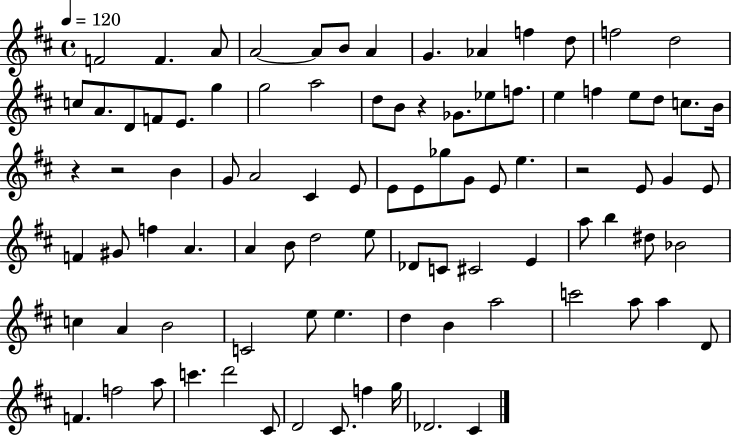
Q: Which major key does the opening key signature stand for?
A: D major